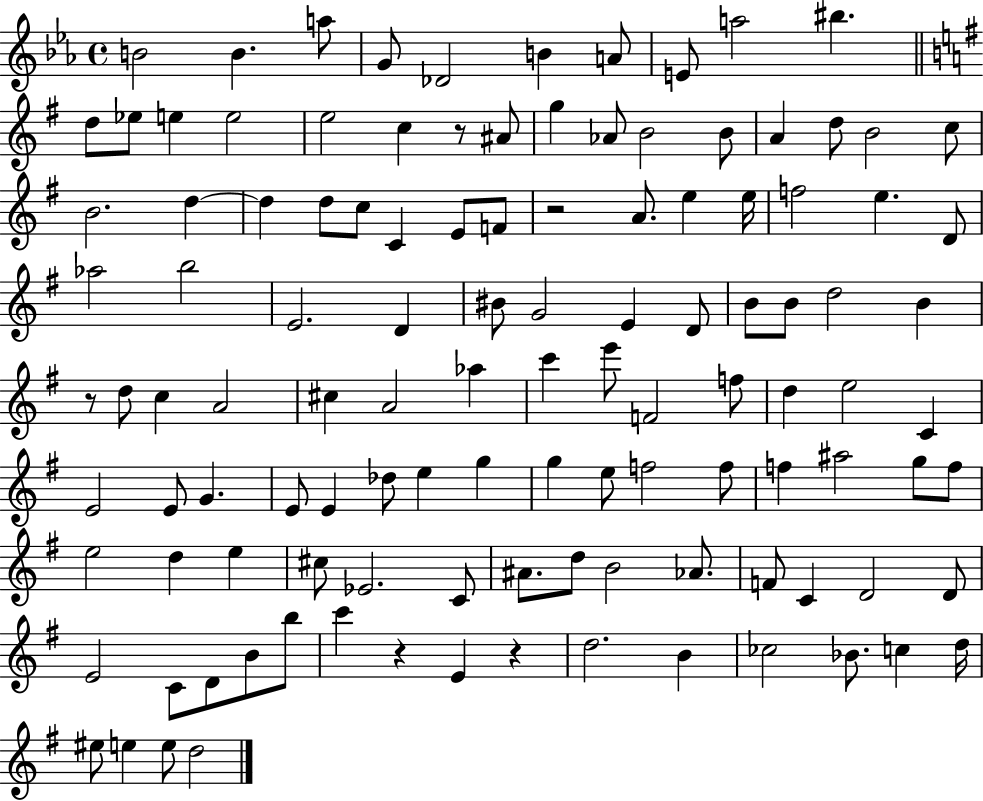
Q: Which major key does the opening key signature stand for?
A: Eb major